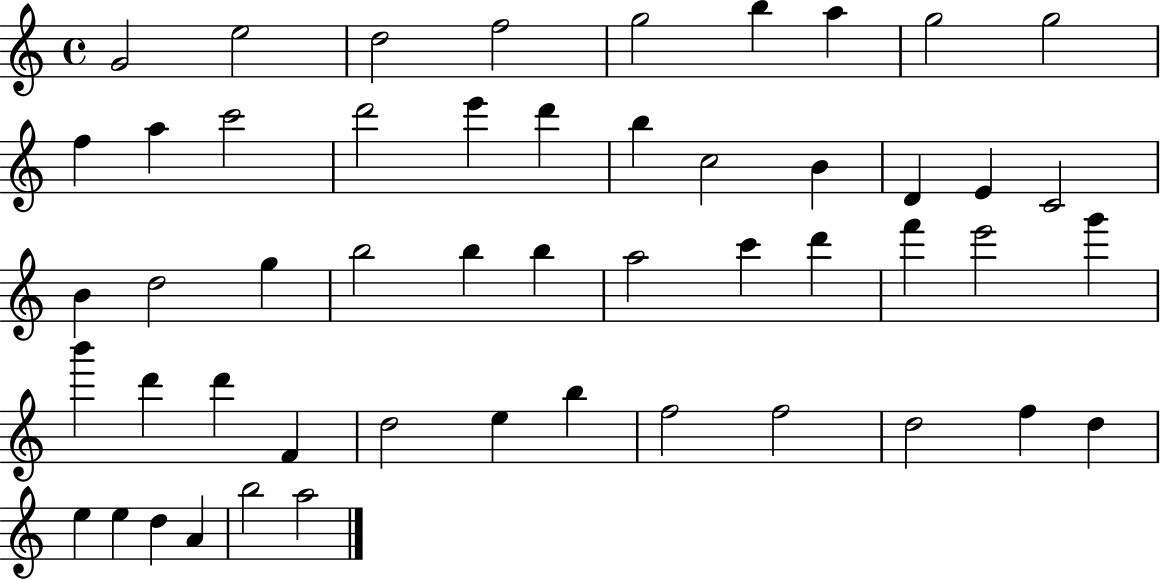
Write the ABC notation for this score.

X:1
T:
M:C
L:1/8
K:C
G4 e4 | d4 f4 | g4 b2 a2 | g4 g4 |
f2 a2 c'4 | d'4 e'2 d'2 | b2 c4 B2 | D2 E2 C4 |
B2 d4 g2 | b4 b2 b2 | a4 c'2 d'2 | f'2 e'4 g'2 |
b'2 d'2 d'2 F2 | d4 e2 b2 | f4 f4 | d4 f2 d2 |
e2 e2 d2 A2 | b4 a4 |]